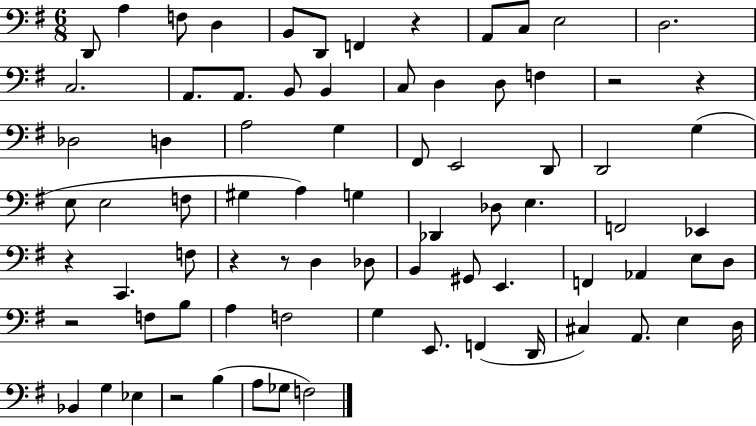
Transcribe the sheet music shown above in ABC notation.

X:1
T:
M:6/8
L:1/8
K:G clef=bass
D,, A,2 =F, D,2 | B,, D,, =F,,2 z2 | A,, C, E,4 | D,6 |
C,6 | A,,3/2 A,,3/2 B,, B,,2 | C, D,2 D, =F,2 | z4 z2 |
_D,4 =D,2 | A,4 G,2 | F,, E,,4 D,, | D,,4 (G,2 |
E, E,4 =F, | ^G,2 A,2) =G,2 | _D,,2 _D, E,3 | =F,,4 _E,,2 |
z2 C,,3 =F, | z2 z D,2 _D, | B,,2 ^G,, E,,3 | =F,,2 _A,,2 E, D, |
z4 =F, B, | A,2 =F,4 | G,2 E,,3/2 (=F,,2 D,,/2 | ^C,2) A,,3/2 E,2 D,/2 |
_B,,2 G,2 _E,2 | z4 (B,2 | A, _G, =F,4) |]